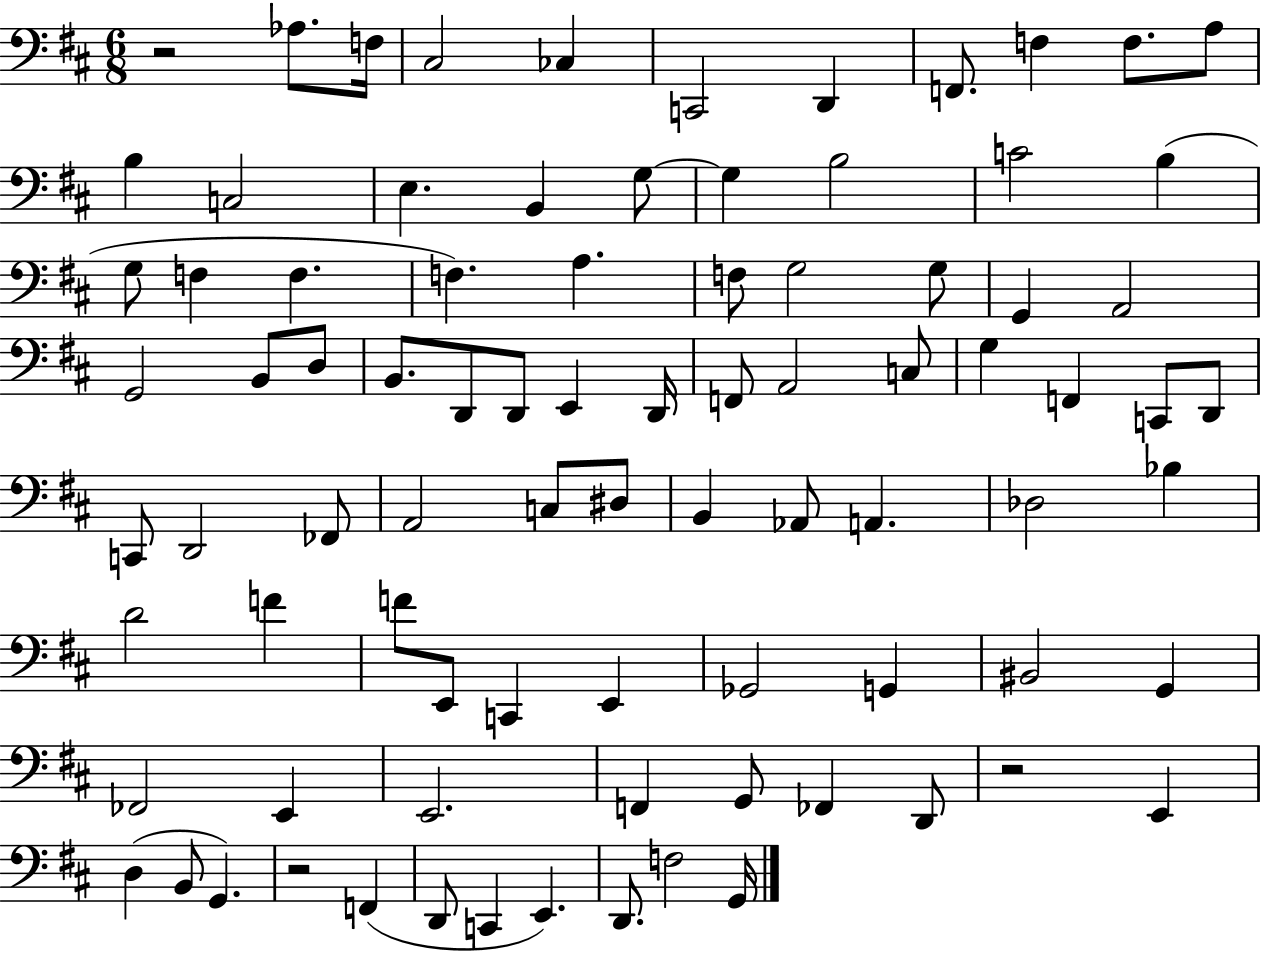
{
  \clef bass
  \numericTimeSignature
  \time 6/8
  \key d \major
  r2 aes8. f16 | cis2 ces4 | c,2 d,4 | f,8. f4 f8. a8 | \break b4 c2 | e4. b,4 g8~ | g4 b2 | c'2 b4( | \break g8 f4 f4. | f4.) a4. | f8 g2 g8 | g,4 a,2 | \break g,2 b,8 d8 | b,8. d,8 d,8 e,4 d,16 | f,8 a,2 c8 | g4 f,4 c,8 d,8 | \break c,8 d,2 fes,8 | a,2 c8 dis8 | b,4 aes,8 a,4. | des2 bes4 | \break d'2 f'4 | f'8 e,8 c,4 e,4 | ges,2 g,4 | bis,2 g,4 | \break fes,2 e,4 | e,2. | f,4 g,8 fes,4 d,8 | r2 e,4 | \break d4( b,8 g,4.) | r2 f,4( | d,8 c,4 e,4.) | d,8. f2 g,16 | \break \bar "|."
}